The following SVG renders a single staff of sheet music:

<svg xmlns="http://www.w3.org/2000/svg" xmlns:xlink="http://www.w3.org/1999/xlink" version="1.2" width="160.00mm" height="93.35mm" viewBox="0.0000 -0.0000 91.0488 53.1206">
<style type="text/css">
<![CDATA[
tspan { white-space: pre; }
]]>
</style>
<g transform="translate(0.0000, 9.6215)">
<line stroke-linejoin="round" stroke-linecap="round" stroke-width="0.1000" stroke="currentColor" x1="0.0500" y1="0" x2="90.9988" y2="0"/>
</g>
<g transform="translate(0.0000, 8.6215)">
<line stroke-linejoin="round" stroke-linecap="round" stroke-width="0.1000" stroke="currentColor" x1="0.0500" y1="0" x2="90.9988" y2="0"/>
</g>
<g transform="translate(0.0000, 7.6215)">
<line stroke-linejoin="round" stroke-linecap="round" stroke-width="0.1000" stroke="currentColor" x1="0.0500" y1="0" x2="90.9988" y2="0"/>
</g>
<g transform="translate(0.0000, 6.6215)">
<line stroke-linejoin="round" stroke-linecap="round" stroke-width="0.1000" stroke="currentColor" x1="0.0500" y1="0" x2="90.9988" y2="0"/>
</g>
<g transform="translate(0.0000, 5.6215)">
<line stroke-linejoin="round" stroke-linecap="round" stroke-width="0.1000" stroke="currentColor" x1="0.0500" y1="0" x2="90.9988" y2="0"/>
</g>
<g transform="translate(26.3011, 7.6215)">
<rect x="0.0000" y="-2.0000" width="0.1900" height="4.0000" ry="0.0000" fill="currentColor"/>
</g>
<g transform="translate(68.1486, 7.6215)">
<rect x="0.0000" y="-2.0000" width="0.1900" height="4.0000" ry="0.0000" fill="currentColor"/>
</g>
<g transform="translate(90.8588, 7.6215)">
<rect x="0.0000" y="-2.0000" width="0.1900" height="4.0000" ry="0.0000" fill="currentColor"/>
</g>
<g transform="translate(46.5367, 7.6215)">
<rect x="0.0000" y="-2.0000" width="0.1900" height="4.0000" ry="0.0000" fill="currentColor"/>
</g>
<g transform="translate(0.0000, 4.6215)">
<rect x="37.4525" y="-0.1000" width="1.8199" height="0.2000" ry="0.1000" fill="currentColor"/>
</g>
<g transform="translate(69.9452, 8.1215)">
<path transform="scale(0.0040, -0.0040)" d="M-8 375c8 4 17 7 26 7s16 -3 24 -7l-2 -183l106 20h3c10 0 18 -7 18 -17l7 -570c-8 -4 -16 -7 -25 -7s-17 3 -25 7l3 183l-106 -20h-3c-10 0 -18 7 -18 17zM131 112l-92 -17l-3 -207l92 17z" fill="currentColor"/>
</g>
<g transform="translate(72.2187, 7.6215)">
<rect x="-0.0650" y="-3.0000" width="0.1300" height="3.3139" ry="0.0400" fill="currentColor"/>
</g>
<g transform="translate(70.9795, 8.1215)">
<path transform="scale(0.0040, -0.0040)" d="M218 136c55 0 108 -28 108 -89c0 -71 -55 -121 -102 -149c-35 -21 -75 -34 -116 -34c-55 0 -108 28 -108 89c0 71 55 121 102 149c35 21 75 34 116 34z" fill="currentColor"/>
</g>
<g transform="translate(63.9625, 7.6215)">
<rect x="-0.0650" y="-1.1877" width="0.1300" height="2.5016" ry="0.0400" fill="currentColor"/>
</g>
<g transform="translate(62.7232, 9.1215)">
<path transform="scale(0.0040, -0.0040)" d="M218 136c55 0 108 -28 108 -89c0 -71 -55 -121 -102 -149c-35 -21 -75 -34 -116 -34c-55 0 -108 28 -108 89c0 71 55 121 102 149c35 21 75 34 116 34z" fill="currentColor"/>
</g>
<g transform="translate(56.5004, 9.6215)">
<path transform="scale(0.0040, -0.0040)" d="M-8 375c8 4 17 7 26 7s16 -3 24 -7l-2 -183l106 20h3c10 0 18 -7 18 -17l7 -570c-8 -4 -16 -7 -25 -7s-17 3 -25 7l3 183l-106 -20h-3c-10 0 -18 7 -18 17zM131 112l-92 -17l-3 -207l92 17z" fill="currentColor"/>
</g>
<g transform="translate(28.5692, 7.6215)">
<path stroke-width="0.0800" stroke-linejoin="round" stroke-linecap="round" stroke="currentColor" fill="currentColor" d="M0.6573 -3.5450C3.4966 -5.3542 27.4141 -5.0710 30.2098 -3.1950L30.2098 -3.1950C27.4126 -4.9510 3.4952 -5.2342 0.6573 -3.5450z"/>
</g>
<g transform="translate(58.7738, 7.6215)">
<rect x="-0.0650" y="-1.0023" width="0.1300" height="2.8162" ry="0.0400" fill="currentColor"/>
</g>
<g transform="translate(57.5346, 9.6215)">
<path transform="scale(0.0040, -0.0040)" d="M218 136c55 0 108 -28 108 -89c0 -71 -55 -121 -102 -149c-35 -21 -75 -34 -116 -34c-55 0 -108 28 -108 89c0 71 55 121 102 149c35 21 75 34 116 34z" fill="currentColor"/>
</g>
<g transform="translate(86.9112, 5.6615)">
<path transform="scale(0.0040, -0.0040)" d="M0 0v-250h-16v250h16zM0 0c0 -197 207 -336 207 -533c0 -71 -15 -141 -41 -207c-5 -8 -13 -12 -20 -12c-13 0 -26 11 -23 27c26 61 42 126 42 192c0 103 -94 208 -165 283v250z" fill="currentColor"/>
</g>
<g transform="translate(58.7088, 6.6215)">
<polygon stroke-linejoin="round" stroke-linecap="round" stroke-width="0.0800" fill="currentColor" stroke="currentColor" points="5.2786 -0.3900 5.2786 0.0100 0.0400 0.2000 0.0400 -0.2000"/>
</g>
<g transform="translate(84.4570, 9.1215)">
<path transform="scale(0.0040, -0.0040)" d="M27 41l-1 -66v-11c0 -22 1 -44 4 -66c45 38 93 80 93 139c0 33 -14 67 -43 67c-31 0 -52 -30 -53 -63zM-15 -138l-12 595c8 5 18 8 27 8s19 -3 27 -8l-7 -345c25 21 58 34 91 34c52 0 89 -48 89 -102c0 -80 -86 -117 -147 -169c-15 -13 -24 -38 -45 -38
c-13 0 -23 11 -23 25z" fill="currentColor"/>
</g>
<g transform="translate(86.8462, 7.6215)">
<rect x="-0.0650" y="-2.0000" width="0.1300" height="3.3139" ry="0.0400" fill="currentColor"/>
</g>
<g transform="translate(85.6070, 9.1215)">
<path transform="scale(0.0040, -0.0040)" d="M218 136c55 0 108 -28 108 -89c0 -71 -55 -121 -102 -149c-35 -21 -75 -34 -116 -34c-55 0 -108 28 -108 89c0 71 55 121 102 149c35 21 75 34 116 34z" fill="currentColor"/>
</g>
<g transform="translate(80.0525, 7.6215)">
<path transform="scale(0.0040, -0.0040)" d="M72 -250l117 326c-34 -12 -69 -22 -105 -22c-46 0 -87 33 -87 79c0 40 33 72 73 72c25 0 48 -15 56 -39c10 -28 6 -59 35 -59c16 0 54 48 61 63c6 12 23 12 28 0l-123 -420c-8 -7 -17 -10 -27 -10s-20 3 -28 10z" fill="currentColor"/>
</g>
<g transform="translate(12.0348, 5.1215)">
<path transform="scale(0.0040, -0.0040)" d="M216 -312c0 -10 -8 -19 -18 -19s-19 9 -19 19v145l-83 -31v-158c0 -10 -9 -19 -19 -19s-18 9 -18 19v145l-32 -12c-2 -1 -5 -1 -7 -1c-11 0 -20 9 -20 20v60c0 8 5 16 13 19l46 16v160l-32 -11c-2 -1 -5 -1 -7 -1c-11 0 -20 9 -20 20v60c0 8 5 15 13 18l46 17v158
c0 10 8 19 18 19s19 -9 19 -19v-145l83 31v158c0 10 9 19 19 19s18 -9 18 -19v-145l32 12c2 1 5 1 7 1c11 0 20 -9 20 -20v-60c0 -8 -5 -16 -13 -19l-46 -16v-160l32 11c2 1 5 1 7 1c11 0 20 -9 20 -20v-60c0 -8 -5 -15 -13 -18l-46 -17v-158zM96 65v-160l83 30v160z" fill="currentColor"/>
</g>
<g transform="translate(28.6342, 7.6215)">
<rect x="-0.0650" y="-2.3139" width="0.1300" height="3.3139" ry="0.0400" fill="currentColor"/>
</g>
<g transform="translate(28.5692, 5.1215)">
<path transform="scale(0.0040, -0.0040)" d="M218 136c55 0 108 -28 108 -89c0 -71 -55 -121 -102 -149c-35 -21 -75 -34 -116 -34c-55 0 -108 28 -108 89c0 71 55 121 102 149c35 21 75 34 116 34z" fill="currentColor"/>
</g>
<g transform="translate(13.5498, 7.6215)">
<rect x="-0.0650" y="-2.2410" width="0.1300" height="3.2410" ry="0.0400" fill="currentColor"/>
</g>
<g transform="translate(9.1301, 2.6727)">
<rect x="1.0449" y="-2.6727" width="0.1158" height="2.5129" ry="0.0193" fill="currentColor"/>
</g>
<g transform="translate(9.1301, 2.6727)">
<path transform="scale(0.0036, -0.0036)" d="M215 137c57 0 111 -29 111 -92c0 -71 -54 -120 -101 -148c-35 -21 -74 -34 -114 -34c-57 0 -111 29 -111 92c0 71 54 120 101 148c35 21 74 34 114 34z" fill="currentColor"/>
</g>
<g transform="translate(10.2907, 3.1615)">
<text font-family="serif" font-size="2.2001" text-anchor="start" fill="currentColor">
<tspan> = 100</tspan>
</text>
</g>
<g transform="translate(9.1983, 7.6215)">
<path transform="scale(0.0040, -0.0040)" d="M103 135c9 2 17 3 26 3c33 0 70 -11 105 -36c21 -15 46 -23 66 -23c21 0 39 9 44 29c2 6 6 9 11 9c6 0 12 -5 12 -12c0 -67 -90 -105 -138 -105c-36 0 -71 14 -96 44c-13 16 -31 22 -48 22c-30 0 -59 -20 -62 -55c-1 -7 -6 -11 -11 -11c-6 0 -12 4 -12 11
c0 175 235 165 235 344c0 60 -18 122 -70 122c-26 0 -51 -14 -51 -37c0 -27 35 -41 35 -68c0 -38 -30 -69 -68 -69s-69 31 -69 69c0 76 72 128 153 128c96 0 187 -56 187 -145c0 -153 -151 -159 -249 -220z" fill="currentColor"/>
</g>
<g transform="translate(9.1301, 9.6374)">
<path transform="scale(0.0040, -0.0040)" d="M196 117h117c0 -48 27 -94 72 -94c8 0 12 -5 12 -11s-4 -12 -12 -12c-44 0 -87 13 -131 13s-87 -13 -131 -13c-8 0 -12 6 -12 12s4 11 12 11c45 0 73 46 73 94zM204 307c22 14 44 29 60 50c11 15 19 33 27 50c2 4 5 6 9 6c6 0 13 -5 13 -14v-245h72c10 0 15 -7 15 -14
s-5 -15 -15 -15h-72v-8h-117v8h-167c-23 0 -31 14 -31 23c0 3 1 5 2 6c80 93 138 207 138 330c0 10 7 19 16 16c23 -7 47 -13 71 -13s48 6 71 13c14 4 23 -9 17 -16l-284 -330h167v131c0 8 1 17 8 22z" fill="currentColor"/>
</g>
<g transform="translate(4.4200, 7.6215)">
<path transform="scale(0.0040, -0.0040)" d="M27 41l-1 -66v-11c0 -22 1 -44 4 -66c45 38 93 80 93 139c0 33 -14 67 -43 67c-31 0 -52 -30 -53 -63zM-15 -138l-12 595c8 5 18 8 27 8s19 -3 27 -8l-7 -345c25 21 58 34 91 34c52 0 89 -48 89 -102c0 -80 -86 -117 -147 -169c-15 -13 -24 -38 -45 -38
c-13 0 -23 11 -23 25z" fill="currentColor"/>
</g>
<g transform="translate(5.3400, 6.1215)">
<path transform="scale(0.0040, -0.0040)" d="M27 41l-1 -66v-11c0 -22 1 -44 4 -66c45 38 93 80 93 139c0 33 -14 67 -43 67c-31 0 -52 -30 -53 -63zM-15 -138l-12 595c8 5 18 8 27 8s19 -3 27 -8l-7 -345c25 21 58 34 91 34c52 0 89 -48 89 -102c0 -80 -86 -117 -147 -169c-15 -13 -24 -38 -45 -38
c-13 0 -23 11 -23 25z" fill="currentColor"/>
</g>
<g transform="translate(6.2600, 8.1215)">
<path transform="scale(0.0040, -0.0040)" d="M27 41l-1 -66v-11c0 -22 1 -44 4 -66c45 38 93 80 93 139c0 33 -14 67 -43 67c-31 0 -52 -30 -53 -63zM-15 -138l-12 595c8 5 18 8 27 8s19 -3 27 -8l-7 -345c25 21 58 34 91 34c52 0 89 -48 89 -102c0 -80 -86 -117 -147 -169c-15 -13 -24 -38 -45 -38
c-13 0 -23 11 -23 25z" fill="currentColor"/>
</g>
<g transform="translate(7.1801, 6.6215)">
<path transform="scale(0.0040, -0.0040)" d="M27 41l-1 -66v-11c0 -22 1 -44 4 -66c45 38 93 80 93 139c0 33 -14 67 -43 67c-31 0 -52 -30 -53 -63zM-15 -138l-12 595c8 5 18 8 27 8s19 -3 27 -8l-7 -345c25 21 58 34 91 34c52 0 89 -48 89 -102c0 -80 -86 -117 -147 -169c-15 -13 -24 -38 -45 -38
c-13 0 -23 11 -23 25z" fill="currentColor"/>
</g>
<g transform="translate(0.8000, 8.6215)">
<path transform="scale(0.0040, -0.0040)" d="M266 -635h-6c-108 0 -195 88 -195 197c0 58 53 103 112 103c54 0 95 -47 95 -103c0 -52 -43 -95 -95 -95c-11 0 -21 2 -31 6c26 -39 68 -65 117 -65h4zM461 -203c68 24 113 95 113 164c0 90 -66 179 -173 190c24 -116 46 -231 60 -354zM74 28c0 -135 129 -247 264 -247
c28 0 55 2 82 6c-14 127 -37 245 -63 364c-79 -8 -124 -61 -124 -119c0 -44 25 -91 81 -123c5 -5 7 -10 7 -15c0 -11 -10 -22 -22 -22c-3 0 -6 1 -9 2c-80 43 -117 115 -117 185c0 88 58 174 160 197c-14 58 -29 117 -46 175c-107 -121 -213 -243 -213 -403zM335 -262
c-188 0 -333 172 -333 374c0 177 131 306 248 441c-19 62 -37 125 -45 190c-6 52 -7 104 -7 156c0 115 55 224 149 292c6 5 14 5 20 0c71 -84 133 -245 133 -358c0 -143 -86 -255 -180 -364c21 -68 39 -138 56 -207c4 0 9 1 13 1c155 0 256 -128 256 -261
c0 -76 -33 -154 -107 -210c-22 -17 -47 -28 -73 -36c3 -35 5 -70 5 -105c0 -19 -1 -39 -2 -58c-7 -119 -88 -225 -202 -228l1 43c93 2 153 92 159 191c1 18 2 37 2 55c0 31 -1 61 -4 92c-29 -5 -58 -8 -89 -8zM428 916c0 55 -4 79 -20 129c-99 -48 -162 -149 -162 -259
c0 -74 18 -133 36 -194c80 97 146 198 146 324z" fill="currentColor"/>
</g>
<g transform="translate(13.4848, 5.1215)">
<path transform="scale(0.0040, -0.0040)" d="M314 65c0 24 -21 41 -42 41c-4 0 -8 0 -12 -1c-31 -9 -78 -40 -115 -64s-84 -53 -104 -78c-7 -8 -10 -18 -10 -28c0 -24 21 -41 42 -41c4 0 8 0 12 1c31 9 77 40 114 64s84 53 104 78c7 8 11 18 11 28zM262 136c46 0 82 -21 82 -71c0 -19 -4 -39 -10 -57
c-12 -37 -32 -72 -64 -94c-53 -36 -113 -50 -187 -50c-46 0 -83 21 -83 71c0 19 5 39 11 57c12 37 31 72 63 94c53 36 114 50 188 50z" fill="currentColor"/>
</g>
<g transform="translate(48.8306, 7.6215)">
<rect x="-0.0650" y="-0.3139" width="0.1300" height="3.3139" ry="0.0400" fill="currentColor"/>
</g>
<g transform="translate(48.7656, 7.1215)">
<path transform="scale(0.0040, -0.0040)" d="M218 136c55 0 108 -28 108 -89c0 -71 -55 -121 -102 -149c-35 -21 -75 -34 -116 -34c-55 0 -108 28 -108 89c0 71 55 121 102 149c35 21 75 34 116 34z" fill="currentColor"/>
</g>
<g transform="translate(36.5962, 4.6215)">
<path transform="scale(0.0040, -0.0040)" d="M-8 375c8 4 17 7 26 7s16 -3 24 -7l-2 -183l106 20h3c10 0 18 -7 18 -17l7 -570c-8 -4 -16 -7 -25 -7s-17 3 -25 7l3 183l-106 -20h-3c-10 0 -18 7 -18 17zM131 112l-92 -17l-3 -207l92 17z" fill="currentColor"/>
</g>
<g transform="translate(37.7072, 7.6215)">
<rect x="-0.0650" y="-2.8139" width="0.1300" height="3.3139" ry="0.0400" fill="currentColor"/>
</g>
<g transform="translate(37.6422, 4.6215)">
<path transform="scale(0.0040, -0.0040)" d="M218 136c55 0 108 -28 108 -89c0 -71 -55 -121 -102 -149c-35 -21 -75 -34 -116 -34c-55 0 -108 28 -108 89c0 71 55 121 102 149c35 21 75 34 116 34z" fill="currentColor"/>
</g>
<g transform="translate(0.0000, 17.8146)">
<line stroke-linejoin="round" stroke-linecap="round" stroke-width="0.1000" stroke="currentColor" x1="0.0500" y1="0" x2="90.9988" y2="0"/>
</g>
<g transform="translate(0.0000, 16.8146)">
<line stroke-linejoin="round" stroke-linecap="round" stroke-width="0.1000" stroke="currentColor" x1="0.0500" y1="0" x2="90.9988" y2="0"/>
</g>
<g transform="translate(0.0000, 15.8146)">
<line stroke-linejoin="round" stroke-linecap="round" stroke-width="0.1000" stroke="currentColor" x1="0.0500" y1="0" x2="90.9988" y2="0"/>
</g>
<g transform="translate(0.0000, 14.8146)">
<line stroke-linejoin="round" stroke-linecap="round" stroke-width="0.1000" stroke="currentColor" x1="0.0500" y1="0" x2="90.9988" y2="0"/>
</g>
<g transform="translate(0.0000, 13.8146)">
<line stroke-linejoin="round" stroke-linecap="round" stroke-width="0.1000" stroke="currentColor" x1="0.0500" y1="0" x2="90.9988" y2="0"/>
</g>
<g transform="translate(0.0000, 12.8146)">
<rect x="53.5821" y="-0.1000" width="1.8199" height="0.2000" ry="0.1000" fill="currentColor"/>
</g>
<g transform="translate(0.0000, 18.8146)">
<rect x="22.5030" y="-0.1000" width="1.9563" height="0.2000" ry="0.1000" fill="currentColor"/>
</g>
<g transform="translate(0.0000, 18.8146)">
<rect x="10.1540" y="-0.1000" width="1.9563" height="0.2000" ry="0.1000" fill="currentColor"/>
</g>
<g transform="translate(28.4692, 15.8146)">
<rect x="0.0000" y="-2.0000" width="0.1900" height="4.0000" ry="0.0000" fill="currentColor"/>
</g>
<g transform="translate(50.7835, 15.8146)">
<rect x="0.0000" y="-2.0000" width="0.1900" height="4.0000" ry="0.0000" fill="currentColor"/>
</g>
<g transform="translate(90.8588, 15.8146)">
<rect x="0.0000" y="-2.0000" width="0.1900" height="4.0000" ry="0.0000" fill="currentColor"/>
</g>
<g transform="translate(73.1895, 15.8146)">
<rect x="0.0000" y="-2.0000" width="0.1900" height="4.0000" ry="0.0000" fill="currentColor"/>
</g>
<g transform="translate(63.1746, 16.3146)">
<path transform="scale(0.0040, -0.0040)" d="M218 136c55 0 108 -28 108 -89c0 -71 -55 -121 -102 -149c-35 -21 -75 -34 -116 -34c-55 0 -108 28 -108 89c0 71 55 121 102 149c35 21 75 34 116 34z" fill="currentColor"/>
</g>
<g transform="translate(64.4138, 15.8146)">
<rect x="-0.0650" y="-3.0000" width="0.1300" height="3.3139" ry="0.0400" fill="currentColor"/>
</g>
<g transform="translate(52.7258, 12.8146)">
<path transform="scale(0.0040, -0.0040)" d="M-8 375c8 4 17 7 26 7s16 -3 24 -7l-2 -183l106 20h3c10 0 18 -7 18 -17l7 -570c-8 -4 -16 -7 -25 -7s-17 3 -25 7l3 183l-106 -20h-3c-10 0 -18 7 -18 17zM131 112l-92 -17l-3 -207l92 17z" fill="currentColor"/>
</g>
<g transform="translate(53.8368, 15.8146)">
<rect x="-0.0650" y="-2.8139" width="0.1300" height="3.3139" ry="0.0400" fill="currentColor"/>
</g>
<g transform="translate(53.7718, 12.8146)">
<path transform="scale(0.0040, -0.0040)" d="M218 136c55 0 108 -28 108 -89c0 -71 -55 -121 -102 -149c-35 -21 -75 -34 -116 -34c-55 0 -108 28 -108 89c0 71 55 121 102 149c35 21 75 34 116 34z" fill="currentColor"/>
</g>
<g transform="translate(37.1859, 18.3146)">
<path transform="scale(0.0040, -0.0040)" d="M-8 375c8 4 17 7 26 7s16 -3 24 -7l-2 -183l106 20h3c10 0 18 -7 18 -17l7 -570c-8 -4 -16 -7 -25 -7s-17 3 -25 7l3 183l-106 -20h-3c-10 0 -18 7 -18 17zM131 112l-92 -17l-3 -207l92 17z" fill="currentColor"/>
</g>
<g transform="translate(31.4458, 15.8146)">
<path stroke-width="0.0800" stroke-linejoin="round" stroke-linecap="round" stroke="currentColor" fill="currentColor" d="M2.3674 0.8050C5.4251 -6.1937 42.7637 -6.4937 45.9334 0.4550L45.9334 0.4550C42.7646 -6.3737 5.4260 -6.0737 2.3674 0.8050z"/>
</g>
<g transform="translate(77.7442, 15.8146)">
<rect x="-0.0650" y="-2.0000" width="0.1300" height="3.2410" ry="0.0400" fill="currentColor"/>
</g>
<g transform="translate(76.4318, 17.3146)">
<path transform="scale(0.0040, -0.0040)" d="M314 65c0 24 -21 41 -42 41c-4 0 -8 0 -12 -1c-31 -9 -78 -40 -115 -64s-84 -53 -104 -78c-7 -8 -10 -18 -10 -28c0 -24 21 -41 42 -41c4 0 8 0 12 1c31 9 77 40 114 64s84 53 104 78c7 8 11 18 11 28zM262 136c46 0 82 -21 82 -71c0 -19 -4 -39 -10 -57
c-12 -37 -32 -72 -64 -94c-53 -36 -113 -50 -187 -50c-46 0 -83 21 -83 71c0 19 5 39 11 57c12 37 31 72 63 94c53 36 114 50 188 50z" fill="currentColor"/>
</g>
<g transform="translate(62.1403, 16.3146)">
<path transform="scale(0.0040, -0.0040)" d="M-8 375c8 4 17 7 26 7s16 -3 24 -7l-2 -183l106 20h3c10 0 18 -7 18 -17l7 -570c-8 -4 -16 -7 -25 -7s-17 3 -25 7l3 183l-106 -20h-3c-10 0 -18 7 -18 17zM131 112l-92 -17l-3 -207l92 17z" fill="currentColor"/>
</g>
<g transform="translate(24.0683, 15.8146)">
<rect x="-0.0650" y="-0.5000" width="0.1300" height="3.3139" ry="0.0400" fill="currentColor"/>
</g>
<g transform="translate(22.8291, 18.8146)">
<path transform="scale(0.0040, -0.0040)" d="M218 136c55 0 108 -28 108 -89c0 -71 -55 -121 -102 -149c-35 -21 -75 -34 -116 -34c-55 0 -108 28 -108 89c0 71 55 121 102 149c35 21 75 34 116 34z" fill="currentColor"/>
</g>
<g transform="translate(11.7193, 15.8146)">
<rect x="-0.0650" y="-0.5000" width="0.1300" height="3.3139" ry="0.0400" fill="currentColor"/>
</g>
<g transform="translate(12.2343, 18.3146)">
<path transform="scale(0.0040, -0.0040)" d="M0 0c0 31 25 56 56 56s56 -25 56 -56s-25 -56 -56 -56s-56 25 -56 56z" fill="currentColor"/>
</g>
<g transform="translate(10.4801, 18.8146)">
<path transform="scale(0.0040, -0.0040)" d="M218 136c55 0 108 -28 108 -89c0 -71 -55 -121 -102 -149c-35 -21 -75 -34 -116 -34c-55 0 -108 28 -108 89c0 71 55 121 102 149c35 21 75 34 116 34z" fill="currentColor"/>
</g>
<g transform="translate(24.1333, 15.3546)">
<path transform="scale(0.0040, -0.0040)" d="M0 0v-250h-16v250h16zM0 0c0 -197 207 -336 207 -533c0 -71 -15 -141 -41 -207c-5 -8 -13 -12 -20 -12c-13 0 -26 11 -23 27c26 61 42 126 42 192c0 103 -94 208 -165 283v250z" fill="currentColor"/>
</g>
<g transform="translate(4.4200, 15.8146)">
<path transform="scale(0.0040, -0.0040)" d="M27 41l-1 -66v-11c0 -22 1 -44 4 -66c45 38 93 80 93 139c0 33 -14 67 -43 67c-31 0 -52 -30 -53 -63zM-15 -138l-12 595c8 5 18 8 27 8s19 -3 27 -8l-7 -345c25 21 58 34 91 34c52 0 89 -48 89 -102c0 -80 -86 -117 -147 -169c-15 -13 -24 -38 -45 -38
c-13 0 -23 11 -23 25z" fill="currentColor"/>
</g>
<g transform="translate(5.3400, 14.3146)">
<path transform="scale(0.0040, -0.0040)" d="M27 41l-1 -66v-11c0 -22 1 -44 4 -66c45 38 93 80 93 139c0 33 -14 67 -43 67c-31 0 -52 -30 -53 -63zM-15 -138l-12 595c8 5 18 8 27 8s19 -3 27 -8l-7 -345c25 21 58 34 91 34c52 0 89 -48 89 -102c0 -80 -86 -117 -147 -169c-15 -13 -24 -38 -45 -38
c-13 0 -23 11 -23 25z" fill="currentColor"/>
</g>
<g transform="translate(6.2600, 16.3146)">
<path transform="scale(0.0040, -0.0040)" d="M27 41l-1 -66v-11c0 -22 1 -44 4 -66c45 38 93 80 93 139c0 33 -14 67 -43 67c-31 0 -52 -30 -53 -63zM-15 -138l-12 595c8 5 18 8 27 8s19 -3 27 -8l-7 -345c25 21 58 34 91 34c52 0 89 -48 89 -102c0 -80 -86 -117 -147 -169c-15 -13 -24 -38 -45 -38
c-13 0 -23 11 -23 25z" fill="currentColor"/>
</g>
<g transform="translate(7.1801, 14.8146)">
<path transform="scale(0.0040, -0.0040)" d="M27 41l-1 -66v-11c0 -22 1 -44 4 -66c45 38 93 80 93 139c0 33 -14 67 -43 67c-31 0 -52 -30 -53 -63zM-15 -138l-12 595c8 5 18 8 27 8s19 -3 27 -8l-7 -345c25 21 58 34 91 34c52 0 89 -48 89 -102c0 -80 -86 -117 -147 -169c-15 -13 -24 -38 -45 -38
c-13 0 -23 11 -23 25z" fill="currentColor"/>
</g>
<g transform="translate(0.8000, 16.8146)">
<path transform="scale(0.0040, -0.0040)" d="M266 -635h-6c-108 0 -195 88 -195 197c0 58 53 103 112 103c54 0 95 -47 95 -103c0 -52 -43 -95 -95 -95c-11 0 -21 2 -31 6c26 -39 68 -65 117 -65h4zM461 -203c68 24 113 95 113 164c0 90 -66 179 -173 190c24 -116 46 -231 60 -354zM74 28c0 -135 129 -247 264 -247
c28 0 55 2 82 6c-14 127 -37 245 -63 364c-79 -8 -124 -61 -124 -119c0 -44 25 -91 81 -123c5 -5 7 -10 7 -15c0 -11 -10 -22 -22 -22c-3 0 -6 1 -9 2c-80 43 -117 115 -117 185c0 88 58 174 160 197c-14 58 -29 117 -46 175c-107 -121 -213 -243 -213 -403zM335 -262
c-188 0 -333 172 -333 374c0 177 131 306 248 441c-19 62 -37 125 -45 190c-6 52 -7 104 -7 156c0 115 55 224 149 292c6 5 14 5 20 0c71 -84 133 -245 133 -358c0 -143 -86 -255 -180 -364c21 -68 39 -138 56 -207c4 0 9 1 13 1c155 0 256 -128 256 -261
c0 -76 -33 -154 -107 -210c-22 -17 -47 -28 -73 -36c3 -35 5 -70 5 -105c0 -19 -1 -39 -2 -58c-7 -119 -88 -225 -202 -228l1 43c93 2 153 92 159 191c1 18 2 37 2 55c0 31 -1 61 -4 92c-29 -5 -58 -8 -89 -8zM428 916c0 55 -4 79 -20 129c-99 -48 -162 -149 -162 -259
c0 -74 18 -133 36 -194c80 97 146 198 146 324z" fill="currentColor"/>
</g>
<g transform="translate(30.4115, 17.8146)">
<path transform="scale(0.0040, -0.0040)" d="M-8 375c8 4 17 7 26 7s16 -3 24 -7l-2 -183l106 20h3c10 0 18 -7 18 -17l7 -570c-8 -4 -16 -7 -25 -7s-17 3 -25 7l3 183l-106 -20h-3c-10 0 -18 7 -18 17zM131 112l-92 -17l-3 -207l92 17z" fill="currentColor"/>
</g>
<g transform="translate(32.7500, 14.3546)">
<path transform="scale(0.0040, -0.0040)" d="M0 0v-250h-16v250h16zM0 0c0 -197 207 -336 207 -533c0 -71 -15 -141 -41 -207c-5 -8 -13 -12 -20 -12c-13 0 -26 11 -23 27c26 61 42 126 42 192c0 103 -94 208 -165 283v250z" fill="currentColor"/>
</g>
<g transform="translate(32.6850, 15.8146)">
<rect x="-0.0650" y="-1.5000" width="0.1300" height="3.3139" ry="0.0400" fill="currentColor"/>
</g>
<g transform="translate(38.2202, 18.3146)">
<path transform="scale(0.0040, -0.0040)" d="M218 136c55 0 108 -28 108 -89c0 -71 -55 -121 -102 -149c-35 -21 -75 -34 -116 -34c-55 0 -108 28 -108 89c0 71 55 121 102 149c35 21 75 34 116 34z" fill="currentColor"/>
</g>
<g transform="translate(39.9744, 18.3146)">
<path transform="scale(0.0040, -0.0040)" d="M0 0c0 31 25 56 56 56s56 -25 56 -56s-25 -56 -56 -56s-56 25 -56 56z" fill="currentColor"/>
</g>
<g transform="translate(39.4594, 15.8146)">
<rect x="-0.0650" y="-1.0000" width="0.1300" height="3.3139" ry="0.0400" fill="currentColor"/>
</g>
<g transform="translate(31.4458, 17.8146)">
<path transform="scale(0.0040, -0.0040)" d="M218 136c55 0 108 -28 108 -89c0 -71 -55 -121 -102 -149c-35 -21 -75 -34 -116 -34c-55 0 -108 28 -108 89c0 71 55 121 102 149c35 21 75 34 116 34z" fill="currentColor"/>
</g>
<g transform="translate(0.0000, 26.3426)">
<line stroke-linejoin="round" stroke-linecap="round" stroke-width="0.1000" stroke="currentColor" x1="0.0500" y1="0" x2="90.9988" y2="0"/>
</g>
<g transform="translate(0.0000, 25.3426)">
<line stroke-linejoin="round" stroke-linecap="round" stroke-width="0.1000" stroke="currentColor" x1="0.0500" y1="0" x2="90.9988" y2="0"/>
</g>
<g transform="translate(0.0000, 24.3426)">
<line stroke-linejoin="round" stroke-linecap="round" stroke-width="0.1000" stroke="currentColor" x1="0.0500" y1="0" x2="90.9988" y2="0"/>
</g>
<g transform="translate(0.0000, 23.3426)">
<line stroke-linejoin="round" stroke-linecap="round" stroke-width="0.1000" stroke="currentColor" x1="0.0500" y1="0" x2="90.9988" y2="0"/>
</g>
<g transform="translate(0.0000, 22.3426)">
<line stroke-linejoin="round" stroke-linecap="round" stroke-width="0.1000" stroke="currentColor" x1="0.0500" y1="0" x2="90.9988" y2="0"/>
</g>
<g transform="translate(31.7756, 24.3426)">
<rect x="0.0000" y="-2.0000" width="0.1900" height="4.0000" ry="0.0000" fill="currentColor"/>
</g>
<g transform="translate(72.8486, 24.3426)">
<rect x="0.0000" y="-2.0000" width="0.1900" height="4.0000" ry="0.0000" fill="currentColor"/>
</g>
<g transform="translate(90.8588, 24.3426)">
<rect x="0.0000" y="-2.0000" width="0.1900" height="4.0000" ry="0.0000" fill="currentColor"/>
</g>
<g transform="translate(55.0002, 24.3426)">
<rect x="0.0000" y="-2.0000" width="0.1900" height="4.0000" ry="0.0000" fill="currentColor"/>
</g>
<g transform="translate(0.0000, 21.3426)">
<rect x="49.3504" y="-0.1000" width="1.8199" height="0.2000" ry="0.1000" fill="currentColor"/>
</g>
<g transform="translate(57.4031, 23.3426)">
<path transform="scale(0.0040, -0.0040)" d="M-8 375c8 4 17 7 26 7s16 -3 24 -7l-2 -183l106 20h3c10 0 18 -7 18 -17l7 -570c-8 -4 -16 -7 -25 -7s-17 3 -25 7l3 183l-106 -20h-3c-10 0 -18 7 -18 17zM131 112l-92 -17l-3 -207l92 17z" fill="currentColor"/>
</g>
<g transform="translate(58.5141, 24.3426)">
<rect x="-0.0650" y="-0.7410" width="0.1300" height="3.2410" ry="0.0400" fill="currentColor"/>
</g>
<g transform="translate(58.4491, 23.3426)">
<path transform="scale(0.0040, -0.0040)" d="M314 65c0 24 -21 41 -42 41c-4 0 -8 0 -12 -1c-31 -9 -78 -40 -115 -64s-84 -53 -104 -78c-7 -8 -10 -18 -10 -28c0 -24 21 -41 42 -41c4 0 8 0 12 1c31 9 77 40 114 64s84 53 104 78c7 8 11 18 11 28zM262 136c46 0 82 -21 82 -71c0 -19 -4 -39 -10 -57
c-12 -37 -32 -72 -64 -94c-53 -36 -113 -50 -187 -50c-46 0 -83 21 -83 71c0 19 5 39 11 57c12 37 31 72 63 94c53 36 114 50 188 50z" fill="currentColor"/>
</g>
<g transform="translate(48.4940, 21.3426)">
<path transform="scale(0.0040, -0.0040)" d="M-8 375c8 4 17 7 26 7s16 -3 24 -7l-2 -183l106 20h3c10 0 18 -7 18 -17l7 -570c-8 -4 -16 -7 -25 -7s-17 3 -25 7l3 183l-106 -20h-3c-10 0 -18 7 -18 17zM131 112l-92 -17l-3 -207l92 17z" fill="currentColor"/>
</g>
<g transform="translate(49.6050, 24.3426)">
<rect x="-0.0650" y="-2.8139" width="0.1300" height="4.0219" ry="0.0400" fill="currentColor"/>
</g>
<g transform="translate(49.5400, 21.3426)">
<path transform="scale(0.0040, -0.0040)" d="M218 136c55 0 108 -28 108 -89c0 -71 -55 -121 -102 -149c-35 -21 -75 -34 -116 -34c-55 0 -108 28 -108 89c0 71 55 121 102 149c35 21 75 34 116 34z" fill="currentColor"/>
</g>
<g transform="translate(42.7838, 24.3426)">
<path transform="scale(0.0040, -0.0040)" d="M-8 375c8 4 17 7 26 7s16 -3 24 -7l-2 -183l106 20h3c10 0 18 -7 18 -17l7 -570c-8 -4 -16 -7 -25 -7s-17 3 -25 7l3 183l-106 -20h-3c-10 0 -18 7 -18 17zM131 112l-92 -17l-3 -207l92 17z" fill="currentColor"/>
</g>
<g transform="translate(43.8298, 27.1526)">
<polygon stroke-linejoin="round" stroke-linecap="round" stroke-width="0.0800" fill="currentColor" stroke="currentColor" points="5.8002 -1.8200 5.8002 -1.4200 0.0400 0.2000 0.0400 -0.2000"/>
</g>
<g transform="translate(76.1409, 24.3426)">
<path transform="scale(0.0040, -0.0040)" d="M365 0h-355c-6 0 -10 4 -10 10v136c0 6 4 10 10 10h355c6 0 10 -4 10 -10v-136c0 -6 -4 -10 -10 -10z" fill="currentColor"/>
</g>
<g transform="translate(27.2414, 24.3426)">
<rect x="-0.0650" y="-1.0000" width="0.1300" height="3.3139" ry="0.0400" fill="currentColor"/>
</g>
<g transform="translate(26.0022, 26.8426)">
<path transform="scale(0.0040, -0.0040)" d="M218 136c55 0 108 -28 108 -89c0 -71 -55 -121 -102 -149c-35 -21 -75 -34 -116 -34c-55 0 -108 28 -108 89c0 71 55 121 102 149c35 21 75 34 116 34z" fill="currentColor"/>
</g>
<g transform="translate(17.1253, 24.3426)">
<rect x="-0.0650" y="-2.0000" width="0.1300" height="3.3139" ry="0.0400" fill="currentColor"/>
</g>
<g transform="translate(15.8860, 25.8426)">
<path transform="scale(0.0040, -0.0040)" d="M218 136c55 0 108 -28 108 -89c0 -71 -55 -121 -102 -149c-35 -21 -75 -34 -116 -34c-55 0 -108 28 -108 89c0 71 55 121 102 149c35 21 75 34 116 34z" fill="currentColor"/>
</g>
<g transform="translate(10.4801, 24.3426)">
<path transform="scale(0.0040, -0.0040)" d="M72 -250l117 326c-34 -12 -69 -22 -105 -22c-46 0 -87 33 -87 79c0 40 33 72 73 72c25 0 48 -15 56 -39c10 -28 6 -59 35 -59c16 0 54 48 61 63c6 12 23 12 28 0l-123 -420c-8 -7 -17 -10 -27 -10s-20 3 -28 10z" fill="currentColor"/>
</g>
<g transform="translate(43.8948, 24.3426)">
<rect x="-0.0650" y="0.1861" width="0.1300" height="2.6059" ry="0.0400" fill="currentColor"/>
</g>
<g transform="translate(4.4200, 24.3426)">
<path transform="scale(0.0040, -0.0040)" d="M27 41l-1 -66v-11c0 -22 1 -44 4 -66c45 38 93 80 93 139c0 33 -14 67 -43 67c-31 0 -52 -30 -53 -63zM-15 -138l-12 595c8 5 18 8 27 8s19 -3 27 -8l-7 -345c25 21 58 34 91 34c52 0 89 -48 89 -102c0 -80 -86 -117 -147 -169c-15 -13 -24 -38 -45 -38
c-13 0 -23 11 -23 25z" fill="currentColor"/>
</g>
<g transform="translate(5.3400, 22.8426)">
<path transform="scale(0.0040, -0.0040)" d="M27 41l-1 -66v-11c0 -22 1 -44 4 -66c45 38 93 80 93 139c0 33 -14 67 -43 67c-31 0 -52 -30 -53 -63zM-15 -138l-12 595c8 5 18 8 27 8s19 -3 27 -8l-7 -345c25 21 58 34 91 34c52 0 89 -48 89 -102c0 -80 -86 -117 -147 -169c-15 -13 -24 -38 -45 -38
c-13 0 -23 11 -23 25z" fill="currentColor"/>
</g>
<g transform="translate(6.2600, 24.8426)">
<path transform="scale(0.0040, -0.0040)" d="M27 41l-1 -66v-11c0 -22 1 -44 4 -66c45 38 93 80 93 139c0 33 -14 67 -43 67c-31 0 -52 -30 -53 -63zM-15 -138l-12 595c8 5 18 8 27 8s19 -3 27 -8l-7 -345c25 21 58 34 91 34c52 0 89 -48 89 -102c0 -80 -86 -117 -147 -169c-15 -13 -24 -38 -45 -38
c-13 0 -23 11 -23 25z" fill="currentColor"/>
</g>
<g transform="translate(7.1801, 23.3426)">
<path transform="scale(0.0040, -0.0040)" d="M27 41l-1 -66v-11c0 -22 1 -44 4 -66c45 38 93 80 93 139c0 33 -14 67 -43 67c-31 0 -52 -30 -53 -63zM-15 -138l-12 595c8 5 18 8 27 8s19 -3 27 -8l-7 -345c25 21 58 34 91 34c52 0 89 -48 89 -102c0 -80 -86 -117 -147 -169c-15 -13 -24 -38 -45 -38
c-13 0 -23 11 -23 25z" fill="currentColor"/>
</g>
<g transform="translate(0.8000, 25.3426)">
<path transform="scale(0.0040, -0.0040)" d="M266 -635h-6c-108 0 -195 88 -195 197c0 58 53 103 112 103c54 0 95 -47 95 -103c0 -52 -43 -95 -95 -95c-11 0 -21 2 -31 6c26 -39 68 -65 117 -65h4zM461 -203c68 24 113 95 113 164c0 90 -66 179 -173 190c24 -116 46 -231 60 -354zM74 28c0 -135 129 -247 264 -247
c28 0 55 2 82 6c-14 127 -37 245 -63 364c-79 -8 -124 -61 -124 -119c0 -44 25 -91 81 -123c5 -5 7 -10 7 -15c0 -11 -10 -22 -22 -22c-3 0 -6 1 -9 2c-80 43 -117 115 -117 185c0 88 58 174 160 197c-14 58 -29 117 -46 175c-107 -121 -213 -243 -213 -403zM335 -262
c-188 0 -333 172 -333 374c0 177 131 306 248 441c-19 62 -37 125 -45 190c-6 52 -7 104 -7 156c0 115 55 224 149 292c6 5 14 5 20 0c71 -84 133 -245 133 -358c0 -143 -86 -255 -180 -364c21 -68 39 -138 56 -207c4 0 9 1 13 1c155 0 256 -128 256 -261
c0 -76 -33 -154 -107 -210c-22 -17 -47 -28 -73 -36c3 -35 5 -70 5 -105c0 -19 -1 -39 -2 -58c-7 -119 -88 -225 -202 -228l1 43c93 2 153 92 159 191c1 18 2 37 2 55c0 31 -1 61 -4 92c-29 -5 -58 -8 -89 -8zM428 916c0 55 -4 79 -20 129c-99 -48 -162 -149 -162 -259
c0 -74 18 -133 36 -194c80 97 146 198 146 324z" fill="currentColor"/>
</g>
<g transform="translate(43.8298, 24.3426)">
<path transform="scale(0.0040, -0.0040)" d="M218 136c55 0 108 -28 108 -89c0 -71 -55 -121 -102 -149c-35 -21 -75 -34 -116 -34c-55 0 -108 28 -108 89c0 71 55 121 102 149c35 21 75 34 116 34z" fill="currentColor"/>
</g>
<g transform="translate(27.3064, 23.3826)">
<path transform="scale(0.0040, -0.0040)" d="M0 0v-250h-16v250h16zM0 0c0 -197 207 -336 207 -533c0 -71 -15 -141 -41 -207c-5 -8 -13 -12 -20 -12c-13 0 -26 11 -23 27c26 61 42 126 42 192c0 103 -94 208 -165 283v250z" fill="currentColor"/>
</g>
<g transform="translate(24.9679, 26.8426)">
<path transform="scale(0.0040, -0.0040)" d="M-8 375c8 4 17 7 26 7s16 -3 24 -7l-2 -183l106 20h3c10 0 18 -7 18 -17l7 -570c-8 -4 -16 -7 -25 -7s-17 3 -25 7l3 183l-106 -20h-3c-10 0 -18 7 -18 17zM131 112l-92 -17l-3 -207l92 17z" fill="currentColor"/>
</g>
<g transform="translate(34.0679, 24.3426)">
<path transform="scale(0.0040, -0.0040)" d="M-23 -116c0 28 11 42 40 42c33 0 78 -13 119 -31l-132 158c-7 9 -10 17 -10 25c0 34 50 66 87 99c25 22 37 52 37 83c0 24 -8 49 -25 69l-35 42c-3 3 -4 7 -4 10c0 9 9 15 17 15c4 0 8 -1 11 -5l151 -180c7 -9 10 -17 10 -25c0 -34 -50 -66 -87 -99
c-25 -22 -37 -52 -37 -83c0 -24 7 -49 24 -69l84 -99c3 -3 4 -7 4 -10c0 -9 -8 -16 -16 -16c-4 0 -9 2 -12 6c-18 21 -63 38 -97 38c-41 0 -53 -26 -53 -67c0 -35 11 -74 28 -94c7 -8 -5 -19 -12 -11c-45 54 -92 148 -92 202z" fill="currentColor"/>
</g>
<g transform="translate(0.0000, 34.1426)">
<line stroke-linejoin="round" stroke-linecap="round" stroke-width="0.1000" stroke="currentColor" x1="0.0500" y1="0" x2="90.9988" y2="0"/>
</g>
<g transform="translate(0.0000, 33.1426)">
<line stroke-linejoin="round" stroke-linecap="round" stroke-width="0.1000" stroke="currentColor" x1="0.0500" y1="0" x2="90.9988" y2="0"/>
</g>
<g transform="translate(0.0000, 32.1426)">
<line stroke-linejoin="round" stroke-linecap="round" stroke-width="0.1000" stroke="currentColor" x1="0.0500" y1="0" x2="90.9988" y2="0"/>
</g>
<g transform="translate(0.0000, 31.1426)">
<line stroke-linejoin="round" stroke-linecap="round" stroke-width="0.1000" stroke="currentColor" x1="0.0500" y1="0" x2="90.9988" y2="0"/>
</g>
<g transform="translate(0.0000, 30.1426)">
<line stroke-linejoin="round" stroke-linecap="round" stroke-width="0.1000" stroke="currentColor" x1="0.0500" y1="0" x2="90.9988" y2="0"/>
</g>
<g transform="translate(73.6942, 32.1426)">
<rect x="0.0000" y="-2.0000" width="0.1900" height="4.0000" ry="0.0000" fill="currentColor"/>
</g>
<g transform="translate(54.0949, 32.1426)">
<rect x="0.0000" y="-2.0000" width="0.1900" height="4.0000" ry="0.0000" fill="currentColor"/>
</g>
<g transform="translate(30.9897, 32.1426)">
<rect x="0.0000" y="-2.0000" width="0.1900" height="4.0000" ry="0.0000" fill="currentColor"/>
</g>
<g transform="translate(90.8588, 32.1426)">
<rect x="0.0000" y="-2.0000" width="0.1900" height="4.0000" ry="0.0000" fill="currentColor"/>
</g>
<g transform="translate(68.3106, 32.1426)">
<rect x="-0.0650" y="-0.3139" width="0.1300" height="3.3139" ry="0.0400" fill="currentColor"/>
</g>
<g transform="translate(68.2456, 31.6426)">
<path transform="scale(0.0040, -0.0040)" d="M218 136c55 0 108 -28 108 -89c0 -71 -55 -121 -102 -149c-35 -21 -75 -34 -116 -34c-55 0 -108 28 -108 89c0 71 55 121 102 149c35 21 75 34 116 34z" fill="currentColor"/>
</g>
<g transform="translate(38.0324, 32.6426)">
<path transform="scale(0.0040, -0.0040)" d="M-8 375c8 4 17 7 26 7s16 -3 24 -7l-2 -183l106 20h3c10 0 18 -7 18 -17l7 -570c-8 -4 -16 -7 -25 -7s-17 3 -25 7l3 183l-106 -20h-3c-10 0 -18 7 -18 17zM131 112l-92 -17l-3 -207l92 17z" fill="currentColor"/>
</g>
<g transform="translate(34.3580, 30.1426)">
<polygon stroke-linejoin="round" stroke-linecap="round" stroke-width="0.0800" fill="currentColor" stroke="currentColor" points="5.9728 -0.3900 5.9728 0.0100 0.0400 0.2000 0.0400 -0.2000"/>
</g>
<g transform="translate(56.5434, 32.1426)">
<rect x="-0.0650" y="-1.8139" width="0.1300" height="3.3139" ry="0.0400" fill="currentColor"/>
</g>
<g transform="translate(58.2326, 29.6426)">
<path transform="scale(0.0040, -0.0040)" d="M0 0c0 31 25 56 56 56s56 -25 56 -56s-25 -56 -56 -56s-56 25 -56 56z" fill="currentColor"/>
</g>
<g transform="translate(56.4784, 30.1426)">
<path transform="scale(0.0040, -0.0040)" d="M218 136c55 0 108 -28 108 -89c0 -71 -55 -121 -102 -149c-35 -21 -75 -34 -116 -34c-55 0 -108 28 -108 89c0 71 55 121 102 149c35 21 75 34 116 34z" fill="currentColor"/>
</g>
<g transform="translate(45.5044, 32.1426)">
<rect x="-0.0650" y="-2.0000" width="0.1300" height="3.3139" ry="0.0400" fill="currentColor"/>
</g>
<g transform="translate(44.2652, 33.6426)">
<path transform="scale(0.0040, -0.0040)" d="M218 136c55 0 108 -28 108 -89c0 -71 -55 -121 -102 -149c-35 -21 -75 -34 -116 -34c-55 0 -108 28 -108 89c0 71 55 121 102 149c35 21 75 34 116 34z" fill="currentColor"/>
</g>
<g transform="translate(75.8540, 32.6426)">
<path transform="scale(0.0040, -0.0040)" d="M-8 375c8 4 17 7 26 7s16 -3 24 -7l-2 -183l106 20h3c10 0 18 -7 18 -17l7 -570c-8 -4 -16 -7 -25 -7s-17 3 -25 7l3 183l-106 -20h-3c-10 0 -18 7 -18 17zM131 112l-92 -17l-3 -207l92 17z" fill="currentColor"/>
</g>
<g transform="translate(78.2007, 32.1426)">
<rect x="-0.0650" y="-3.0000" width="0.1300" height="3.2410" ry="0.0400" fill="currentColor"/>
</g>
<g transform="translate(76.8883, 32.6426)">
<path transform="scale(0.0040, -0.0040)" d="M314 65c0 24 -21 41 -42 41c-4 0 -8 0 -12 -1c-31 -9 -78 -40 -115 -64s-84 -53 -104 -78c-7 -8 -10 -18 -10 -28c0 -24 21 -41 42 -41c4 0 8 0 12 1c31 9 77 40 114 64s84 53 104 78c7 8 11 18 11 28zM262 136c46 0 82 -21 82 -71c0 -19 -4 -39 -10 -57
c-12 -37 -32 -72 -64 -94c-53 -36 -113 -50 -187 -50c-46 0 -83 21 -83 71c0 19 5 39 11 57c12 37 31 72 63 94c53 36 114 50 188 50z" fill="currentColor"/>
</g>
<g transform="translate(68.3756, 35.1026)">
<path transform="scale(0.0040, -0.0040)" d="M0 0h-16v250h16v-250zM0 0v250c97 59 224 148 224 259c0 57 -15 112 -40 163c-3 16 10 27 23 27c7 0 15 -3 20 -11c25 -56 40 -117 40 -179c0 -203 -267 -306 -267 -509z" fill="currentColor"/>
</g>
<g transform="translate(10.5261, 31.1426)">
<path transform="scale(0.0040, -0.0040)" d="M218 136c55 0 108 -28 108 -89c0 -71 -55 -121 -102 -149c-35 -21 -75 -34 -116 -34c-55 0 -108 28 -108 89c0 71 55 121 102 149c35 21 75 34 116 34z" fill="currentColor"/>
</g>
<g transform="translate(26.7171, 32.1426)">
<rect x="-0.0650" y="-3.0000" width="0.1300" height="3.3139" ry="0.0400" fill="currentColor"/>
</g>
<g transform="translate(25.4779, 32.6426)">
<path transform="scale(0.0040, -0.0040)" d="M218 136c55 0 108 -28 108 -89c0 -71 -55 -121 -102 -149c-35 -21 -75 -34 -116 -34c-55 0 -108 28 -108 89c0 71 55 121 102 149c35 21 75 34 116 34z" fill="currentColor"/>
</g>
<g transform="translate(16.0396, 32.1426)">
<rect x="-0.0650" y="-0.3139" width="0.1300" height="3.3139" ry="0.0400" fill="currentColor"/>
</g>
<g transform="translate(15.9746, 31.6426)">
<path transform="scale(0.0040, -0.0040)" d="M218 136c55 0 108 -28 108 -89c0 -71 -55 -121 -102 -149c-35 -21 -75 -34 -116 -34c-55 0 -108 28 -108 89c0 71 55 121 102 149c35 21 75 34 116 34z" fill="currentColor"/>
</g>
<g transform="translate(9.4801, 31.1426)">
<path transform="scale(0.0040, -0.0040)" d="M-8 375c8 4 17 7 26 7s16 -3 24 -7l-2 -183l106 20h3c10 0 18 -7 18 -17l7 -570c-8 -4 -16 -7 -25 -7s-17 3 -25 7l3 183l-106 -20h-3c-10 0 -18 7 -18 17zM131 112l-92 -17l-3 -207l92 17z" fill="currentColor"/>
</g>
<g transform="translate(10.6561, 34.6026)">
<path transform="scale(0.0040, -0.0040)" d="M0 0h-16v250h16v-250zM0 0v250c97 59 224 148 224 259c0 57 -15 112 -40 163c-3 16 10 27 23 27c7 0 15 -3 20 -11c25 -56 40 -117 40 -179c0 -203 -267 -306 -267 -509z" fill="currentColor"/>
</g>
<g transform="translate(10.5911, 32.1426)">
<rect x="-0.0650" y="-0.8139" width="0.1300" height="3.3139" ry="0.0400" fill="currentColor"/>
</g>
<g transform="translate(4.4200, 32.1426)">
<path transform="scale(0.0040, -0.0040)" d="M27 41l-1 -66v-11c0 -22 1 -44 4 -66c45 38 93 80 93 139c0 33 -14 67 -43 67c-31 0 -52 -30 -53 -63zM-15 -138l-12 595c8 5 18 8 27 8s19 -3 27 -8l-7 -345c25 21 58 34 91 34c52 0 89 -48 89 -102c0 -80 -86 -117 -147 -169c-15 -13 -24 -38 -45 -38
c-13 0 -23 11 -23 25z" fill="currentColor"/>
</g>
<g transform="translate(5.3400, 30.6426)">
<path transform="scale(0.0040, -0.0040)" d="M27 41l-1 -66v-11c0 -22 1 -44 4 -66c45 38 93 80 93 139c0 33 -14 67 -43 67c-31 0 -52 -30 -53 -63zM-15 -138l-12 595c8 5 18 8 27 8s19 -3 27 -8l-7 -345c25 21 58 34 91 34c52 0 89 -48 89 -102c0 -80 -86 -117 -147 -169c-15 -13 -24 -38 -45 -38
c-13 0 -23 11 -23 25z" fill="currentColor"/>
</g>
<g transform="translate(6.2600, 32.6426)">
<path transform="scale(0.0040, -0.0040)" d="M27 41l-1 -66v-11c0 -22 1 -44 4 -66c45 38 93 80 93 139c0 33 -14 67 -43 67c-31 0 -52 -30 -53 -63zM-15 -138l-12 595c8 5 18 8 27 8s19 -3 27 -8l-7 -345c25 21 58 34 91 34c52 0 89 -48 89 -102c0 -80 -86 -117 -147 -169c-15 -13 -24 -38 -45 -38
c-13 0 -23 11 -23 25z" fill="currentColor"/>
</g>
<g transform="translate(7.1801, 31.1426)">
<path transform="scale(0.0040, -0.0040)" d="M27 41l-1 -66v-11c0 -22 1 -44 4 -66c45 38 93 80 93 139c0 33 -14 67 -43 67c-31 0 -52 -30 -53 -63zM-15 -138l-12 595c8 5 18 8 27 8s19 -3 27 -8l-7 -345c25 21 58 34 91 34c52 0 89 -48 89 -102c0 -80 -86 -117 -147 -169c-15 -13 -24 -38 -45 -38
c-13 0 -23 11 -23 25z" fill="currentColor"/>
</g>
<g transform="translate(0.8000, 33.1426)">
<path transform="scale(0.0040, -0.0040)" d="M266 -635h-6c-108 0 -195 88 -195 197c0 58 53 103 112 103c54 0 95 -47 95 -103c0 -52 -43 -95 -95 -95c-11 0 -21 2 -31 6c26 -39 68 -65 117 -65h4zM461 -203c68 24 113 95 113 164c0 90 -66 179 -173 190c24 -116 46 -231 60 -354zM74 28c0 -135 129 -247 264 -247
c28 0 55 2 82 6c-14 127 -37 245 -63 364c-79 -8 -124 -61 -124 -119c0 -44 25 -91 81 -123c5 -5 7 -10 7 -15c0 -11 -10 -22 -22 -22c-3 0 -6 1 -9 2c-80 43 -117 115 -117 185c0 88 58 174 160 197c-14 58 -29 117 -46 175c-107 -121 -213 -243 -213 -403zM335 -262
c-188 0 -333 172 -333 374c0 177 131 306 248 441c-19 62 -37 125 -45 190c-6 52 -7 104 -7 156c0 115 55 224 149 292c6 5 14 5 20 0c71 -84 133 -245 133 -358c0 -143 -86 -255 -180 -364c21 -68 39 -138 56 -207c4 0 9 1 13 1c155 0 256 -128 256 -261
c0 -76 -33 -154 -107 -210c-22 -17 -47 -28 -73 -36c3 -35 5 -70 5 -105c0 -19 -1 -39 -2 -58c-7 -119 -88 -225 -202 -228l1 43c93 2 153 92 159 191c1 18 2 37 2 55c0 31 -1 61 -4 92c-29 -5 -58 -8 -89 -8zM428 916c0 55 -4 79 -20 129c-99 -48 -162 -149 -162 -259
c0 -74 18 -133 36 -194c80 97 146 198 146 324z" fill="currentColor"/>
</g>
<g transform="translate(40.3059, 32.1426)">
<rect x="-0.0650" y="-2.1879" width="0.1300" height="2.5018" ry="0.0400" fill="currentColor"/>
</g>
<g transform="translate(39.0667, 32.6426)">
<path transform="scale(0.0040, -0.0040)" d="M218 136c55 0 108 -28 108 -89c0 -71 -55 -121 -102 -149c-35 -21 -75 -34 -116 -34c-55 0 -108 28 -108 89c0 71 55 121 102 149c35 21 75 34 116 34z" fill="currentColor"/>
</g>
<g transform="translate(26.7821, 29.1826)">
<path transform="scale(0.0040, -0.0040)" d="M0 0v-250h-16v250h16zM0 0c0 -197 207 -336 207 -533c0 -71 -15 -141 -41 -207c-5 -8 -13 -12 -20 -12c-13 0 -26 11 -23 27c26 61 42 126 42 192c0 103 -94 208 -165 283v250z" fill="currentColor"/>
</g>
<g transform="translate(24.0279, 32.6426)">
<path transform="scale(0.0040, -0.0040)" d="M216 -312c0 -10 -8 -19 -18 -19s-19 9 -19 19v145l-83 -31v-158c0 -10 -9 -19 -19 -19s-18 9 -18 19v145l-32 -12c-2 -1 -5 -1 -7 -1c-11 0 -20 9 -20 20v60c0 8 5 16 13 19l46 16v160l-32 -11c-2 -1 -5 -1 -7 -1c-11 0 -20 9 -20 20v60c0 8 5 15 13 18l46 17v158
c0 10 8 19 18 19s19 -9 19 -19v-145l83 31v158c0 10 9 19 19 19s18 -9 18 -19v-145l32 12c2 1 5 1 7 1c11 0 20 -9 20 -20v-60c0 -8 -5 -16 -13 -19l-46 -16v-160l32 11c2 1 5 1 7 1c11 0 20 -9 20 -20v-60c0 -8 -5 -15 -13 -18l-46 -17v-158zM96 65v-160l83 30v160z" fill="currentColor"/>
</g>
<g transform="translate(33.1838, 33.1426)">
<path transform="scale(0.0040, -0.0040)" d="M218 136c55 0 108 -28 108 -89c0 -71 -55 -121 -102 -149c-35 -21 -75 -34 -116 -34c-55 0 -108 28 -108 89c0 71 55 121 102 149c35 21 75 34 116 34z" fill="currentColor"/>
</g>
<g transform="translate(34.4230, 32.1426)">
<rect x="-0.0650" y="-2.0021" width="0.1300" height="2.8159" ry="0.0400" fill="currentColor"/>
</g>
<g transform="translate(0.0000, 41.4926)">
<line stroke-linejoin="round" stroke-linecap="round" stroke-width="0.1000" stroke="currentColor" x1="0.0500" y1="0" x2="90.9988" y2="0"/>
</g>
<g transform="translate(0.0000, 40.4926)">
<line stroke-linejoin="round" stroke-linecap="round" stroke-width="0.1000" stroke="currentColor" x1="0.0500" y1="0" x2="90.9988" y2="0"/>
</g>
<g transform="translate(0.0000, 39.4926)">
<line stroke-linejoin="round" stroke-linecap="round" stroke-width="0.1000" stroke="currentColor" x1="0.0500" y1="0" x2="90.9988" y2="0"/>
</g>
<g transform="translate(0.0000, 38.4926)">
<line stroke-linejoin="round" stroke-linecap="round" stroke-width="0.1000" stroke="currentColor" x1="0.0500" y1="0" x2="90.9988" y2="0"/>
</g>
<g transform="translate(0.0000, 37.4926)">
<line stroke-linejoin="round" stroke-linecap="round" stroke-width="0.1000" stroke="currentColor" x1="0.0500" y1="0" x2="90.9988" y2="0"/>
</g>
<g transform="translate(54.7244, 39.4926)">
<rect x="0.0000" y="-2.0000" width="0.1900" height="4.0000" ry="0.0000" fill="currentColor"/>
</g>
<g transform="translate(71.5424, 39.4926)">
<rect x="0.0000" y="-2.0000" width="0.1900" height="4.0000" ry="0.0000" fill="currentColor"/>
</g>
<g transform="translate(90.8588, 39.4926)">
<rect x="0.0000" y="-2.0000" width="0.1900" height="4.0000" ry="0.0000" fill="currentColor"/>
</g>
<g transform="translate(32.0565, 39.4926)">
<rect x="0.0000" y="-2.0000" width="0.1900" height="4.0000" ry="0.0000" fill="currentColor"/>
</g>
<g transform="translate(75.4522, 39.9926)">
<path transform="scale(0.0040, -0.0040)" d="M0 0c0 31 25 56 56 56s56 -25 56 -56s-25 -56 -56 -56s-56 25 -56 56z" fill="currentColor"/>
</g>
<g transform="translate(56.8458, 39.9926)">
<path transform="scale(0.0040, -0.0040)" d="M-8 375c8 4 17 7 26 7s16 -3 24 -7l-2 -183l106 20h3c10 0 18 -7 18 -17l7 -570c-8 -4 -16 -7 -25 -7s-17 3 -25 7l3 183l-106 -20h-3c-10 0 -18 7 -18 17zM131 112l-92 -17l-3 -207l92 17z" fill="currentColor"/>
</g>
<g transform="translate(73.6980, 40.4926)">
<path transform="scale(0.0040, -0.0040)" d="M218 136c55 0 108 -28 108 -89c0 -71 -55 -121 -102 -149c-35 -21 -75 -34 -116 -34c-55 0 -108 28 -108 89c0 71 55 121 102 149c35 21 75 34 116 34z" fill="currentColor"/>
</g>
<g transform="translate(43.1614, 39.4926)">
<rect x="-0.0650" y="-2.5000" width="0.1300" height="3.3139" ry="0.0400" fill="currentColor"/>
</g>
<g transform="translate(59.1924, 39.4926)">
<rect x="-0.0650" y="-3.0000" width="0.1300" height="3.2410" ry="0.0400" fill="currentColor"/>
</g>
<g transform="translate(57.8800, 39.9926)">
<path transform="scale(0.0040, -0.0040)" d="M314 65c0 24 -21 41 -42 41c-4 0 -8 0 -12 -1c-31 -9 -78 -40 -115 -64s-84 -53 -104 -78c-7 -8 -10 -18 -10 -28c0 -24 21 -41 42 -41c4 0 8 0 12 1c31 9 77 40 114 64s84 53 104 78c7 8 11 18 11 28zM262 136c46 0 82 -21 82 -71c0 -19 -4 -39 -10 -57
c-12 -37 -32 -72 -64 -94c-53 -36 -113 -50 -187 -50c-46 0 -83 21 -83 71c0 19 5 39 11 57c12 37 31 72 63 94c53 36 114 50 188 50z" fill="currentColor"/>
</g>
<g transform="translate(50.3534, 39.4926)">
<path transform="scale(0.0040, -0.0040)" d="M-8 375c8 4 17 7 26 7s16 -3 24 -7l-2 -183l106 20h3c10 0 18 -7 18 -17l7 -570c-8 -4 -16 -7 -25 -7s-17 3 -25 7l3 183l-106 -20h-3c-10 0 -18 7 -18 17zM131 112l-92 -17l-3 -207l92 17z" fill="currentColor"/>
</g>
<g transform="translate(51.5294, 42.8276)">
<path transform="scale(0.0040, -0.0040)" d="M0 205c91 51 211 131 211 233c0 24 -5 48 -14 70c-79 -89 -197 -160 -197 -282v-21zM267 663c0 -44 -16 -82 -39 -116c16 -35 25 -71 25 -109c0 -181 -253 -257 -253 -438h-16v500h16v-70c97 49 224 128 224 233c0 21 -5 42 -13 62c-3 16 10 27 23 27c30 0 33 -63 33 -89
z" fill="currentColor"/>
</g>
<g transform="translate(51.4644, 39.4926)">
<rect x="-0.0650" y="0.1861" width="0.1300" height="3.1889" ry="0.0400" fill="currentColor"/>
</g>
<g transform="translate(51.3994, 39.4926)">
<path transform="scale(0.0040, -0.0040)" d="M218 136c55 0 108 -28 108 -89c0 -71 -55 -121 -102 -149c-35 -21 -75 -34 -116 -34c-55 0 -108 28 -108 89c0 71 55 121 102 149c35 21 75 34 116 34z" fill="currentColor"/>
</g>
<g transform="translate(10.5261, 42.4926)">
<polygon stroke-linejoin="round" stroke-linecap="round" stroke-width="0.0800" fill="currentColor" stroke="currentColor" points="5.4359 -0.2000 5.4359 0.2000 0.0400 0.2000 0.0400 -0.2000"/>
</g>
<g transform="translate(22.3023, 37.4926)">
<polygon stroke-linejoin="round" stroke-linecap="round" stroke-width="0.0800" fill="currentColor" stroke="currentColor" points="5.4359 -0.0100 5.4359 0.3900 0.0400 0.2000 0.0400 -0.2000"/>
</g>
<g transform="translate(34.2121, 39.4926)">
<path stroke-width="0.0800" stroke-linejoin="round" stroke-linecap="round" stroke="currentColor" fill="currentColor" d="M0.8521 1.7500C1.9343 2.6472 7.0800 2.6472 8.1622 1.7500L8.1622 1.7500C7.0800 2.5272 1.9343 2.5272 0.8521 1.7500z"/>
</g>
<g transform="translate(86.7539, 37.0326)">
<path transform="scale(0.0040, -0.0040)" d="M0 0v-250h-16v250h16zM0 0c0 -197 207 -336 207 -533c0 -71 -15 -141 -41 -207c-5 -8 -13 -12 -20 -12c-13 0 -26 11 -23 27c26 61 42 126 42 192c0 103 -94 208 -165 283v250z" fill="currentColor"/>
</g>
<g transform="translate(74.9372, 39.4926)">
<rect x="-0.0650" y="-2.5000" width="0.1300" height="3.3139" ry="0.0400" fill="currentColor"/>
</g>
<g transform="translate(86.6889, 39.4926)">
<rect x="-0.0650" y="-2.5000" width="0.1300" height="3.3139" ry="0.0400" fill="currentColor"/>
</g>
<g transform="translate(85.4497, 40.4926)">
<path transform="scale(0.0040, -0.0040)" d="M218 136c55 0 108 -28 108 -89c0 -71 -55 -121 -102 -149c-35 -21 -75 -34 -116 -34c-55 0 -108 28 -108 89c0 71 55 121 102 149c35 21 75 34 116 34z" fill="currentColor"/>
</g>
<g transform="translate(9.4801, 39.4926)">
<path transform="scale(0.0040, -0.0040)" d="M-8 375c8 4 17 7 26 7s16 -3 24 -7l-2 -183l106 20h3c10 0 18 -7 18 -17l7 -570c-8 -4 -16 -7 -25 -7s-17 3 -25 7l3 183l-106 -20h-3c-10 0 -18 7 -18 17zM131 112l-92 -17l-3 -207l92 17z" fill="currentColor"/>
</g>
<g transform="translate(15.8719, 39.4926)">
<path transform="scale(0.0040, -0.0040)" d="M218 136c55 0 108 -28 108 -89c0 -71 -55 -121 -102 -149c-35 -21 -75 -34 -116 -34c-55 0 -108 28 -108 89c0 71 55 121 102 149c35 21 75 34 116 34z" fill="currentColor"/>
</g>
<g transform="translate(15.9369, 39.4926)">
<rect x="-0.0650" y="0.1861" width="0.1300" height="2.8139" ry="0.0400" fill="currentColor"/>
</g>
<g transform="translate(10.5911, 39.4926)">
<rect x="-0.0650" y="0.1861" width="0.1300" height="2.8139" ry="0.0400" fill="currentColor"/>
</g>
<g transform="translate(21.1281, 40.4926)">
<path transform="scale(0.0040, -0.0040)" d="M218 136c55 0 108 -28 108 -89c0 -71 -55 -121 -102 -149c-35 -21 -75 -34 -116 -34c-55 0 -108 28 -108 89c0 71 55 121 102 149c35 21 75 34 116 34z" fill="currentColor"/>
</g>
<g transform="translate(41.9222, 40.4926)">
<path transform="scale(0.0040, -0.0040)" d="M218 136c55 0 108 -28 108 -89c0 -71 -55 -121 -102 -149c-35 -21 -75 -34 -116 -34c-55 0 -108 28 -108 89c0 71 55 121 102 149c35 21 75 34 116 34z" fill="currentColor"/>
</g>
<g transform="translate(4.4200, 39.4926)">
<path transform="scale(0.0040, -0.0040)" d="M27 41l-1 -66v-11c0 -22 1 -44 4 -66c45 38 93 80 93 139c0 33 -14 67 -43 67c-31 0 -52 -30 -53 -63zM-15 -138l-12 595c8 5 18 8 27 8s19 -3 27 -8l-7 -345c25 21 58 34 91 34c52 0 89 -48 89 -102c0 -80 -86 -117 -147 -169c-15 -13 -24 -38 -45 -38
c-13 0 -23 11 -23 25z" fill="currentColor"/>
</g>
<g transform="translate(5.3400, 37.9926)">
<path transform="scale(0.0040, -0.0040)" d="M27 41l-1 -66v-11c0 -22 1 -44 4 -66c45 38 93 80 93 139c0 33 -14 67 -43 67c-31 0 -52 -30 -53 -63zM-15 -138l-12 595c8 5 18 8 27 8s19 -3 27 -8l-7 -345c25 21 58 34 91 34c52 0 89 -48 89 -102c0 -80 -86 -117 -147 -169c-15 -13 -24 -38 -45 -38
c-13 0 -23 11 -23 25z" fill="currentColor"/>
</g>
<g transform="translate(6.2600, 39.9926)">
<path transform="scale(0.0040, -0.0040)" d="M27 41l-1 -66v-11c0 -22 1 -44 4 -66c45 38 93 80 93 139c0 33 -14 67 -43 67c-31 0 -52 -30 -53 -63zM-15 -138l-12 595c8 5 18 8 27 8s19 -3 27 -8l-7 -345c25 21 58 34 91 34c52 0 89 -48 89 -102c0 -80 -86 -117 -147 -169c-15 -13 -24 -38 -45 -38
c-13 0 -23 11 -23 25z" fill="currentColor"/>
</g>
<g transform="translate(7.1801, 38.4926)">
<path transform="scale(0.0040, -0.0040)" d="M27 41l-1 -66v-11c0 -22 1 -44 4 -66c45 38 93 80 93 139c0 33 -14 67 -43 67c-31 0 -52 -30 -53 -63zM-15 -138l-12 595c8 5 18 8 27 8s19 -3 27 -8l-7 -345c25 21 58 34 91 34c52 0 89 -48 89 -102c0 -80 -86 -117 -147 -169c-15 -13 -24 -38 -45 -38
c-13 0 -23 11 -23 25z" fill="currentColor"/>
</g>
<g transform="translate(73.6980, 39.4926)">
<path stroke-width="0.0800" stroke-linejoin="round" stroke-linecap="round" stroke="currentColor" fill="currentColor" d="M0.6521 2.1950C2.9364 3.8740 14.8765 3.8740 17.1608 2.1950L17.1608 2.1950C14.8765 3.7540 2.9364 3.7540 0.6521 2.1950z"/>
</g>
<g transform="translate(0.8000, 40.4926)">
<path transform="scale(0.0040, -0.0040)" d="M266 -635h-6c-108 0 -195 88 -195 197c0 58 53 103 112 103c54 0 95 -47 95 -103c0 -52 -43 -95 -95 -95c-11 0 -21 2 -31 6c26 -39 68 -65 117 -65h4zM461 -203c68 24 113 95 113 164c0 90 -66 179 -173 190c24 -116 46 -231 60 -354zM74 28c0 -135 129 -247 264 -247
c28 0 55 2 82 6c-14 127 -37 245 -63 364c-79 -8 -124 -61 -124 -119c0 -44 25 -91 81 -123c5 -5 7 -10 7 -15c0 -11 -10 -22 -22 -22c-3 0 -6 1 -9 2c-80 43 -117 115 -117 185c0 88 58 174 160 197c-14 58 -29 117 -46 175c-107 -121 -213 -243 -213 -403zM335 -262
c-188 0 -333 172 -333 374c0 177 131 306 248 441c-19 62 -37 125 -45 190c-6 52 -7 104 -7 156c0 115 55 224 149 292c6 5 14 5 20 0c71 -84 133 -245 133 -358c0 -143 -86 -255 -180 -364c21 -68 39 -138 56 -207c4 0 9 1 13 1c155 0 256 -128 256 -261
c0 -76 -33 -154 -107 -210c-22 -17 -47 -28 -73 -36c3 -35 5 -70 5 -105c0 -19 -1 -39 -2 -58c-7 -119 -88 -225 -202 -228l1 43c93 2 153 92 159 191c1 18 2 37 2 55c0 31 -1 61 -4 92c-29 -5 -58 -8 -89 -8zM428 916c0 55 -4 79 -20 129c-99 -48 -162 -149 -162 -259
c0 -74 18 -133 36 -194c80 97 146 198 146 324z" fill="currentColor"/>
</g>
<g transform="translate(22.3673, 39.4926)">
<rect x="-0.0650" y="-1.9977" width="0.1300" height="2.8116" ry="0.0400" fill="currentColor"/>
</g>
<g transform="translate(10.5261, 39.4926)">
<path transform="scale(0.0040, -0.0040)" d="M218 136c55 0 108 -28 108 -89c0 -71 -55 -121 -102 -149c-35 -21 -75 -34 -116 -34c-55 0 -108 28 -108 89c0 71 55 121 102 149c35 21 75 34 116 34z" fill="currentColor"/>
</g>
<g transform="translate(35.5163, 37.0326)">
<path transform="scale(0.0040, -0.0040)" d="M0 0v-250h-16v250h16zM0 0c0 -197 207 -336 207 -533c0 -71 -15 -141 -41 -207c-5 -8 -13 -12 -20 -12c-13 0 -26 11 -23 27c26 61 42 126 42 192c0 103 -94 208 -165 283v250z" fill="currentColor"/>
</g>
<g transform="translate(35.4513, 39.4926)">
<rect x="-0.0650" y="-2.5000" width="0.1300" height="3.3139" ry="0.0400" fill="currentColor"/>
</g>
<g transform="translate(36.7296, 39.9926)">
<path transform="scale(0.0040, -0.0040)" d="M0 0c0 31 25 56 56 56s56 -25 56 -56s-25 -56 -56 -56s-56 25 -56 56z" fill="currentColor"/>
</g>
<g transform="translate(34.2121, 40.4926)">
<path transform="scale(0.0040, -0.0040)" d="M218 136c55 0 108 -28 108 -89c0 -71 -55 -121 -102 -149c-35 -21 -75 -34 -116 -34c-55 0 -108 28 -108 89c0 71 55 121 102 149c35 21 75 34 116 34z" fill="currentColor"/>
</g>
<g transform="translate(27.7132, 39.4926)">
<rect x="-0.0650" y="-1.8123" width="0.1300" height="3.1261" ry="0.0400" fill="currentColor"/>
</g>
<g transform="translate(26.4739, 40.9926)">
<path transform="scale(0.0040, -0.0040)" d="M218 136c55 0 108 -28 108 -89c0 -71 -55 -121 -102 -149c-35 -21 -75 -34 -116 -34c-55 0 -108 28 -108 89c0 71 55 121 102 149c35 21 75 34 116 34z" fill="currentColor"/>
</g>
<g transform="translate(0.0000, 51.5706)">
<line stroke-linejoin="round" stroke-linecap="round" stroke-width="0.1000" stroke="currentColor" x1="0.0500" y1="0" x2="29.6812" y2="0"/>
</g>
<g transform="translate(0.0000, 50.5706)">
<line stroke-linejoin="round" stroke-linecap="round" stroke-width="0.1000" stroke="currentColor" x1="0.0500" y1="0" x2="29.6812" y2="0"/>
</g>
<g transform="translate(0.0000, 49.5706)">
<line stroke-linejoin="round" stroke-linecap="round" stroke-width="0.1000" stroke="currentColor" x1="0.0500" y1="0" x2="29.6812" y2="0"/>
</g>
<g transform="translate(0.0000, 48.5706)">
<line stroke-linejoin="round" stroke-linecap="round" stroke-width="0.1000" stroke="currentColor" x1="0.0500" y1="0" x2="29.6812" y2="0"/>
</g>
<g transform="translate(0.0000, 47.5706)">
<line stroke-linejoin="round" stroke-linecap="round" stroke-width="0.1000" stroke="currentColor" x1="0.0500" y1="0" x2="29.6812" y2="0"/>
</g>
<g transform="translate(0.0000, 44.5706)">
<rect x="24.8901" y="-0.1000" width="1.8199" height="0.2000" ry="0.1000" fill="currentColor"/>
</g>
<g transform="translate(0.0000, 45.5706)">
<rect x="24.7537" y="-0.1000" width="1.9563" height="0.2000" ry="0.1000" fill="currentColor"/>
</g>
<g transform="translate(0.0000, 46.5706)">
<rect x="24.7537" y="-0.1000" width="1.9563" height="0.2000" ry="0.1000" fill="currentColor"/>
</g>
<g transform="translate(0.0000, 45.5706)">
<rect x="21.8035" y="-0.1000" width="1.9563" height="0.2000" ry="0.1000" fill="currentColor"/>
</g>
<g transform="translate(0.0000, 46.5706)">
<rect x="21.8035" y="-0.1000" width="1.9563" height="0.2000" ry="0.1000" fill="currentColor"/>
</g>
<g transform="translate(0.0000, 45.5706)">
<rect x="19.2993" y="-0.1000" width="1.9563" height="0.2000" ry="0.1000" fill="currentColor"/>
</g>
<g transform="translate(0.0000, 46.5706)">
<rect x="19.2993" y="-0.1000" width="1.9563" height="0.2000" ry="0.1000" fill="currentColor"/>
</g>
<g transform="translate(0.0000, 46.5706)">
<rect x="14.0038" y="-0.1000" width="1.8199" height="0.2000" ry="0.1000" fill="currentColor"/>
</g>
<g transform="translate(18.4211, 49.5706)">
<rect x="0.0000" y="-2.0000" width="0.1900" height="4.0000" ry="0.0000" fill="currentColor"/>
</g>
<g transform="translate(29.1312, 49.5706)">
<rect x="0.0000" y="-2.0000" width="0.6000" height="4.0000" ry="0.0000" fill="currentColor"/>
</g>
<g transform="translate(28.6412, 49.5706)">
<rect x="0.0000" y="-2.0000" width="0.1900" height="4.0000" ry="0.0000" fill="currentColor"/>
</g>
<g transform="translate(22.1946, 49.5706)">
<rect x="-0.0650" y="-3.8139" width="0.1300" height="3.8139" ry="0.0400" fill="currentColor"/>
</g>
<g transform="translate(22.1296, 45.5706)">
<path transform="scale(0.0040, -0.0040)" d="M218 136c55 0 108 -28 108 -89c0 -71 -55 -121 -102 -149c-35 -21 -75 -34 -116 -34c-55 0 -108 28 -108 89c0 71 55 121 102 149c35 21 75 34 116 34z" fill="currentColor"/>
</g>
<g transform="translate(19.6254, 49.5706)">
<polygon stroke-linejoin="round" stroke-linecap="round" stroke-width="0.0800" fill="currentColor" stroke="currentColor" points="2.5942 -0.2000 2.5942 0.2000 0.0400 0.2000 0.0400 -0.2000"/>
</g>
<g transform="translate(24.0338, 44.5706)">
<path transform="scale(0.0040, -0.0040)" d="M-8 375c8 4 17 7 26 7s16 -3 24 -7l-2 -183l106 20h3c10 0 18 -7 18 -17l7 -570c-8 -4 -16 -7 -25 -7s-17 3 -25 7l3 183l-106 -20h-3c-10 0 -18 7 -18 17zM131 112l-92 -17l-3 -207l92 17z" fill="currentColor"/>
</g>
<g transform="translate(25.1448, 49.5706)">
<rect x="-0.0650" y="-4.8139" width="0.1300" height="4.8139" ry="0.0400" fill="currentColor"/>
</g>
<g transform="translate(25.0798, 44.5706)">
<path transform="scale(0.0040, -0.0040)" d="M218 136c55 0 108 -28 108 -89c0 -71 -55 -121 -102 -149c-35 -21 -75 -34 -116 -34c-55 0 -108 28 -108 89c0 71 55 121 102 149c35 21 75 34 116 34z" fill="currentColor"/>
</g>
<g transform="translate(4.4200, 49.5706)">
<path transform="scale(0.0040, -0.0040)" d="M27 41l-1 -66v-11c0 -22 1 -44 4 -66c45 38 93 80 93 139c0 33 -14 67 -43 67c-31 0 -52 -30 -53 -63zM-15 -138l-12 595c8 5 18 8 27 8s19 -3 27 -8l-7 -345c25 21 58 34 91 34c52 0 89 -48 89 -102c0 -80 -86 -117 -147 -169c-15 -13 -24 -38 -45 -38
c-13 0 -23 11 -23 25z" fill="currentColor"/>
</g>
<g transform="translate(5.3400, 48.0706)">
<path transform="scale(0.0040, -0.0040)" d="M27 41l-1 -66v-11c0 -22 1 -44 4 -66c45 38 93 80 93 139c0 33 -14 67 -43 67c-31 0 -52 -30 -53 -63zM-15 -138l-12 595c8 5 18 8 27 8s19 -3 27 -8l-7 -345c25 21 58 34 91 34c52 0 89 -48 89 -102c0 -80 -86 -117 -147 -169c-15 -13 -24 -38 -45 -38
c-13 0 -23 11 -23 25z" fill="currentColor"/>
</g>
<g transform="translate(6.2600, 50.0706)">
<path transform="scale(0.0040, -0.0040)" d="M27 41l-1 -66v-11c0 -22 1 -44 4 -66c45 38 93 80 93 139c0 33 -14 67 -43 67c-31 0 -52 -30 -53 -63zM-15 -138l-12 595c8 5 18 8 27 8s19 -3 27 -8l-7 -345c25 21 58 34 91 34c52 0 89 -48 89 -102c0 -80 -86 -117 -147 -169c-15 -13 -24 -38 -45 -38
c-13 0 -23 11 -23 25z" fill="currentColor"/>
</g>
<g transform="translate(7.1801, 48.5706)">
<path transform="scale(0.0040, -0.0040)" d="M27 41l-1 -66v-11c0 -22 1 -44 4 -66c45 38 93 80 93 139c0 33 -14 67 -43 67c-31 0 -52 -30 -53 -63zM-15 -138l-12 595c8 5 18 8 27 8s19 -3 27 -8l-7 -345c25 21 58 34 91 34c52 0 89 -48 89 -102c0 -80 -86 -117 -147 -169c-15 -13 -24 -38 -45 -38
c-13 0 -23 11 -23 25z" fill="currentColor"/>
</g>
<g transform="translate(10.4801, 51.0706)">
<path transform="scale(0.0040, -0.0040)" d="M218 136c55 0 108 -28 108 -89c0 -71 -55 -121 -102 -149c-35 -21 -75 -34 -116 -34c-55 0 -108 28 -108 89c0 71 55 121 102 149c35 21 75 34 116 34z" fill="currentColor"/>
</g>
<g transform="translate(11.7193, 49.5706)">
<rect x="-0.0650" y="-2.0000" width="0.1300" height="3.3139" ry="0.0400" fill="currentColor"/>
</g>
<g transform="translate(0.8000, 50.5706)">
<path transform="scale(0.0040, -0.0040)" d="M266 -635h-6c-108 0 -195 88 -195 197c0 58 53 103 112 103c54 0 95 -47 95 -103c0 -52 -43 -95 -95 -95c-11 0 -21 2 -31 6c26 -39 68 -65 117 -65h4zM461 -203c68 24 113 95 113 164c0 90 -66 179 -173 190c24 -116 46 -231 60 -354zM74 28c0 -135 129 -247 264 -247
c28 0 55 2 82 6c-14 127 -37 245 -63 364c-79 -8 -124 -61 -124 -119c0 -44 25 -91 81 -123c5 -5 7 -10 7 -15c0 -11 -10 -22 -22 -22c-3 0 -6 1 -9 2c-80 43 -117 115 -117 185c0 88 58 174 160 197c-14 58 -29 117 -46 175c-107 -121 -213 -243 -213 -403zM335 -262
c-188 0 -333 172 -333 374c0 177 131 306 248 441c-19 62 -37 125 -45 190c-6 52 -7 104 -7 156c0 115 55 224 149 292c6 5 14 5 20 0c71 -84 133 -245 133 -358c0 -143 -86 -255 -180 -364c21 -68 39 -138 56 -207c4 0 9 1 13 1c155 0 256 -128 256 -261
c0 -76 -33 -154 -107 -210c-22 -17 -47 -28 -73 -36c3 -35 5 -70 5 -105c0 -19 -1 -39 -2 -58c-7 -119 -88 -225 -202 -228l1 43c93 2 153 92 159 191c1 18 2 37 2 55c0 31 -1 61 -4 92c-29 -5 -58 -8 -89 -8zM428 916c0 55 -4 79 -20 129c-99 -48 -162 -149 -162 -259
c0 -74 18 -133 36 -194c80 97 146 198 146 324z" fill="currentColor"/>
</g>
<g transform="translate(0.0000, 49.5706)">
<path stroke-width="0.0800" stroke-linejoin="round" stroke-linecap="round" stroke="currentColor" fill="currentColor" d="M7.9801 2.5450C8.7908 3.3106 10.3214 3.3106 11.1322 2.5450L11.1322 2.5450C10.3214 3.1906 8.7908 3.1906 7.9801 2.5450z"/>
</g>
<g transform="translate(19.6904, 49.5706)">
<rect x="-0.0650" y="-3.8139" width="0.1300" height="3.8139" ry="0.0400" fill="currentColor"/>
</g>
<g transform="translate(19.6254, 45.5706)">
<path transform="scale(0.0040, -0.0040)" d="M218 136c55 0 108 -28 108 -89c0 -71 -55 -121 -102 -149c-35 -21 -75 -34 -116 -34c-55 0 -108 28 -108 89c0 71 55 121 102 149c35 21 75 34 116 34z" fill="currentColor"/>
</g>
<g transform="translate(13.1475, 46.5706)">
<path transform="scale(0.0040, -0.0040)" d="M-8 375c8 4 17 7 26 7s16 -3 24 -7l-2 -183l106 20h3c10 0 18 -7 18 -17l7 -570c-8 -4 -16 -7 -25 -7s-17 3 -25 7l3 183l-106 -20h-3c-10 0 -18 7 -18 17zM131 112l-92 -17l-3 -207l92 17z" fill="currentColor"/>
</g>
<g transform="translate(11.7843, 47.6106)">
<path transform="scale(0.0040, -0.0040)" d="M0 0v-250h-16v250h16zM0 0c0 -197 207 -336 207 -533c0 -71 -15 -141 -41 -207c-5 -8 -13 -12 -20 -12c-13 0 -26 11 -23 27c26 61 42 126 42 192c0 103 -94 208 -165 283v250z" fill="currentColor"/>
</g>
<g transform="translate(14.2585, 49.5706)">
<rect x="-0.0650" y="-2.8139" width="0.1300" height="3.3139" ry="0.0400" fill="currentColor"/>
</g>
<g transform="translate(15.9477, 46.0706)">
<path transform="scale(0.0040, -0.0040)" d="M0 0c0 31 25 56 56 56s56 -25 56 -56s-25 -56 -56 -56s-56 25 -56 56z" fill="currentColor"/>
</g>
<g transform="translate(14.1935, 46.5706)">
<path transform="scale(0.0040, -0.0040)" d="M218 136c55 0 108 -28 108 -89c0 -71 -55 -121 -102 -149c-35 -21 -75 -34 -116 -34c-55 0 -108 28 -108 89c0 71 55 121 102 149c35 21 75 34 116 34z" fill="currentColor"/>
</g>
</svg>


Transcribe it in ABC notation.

X:1
T:
M:2/4
L:1/8
Q:1/4=100
K:Ab
^g4 | (g2 =a2 | c2 =E) F | =A2 z _F |
C3 C | (=E =D3 | =a2 =A2 | F4) |
z F2 =D | z2 =B =a | =d4 | z4 |
=d c2 ^A | G =A F2 | f3 c | =A4 |
=B =B G F | G3/2- G2 =B/2 | =A4 | (G3 G |
F) =a3 | c' c' =e'2 |]